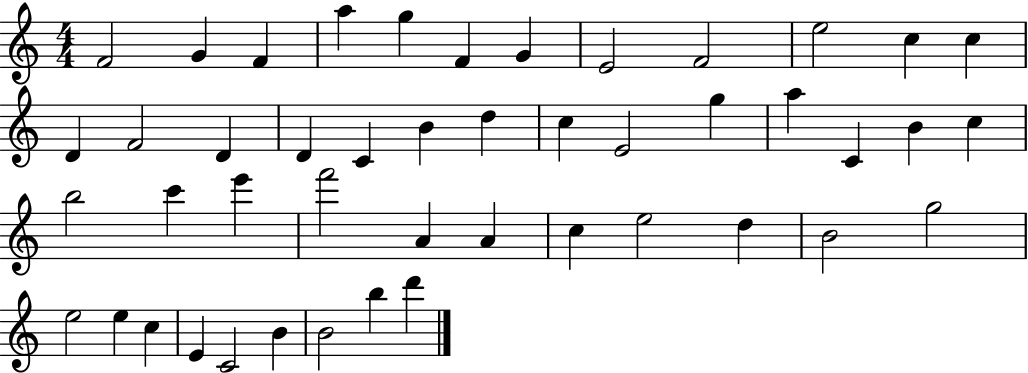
F4/h G4/q F4/q A5/q G5/q F4/q G4/q E4/h F4/h E5/h C5/q C5/q D4/q F4/h D4/q D4/q C4/q B4/q D5/q C5/q E4/h G5/q A5/q C4/q B4/q C5/q B5/h C6/q E6/q F6/h A4/q A4/q C5/q E5/h D5/q B4/h G5/h E5/h E5/q C5/q E4/q C4/h B4/q B4/h B5/q D6/q